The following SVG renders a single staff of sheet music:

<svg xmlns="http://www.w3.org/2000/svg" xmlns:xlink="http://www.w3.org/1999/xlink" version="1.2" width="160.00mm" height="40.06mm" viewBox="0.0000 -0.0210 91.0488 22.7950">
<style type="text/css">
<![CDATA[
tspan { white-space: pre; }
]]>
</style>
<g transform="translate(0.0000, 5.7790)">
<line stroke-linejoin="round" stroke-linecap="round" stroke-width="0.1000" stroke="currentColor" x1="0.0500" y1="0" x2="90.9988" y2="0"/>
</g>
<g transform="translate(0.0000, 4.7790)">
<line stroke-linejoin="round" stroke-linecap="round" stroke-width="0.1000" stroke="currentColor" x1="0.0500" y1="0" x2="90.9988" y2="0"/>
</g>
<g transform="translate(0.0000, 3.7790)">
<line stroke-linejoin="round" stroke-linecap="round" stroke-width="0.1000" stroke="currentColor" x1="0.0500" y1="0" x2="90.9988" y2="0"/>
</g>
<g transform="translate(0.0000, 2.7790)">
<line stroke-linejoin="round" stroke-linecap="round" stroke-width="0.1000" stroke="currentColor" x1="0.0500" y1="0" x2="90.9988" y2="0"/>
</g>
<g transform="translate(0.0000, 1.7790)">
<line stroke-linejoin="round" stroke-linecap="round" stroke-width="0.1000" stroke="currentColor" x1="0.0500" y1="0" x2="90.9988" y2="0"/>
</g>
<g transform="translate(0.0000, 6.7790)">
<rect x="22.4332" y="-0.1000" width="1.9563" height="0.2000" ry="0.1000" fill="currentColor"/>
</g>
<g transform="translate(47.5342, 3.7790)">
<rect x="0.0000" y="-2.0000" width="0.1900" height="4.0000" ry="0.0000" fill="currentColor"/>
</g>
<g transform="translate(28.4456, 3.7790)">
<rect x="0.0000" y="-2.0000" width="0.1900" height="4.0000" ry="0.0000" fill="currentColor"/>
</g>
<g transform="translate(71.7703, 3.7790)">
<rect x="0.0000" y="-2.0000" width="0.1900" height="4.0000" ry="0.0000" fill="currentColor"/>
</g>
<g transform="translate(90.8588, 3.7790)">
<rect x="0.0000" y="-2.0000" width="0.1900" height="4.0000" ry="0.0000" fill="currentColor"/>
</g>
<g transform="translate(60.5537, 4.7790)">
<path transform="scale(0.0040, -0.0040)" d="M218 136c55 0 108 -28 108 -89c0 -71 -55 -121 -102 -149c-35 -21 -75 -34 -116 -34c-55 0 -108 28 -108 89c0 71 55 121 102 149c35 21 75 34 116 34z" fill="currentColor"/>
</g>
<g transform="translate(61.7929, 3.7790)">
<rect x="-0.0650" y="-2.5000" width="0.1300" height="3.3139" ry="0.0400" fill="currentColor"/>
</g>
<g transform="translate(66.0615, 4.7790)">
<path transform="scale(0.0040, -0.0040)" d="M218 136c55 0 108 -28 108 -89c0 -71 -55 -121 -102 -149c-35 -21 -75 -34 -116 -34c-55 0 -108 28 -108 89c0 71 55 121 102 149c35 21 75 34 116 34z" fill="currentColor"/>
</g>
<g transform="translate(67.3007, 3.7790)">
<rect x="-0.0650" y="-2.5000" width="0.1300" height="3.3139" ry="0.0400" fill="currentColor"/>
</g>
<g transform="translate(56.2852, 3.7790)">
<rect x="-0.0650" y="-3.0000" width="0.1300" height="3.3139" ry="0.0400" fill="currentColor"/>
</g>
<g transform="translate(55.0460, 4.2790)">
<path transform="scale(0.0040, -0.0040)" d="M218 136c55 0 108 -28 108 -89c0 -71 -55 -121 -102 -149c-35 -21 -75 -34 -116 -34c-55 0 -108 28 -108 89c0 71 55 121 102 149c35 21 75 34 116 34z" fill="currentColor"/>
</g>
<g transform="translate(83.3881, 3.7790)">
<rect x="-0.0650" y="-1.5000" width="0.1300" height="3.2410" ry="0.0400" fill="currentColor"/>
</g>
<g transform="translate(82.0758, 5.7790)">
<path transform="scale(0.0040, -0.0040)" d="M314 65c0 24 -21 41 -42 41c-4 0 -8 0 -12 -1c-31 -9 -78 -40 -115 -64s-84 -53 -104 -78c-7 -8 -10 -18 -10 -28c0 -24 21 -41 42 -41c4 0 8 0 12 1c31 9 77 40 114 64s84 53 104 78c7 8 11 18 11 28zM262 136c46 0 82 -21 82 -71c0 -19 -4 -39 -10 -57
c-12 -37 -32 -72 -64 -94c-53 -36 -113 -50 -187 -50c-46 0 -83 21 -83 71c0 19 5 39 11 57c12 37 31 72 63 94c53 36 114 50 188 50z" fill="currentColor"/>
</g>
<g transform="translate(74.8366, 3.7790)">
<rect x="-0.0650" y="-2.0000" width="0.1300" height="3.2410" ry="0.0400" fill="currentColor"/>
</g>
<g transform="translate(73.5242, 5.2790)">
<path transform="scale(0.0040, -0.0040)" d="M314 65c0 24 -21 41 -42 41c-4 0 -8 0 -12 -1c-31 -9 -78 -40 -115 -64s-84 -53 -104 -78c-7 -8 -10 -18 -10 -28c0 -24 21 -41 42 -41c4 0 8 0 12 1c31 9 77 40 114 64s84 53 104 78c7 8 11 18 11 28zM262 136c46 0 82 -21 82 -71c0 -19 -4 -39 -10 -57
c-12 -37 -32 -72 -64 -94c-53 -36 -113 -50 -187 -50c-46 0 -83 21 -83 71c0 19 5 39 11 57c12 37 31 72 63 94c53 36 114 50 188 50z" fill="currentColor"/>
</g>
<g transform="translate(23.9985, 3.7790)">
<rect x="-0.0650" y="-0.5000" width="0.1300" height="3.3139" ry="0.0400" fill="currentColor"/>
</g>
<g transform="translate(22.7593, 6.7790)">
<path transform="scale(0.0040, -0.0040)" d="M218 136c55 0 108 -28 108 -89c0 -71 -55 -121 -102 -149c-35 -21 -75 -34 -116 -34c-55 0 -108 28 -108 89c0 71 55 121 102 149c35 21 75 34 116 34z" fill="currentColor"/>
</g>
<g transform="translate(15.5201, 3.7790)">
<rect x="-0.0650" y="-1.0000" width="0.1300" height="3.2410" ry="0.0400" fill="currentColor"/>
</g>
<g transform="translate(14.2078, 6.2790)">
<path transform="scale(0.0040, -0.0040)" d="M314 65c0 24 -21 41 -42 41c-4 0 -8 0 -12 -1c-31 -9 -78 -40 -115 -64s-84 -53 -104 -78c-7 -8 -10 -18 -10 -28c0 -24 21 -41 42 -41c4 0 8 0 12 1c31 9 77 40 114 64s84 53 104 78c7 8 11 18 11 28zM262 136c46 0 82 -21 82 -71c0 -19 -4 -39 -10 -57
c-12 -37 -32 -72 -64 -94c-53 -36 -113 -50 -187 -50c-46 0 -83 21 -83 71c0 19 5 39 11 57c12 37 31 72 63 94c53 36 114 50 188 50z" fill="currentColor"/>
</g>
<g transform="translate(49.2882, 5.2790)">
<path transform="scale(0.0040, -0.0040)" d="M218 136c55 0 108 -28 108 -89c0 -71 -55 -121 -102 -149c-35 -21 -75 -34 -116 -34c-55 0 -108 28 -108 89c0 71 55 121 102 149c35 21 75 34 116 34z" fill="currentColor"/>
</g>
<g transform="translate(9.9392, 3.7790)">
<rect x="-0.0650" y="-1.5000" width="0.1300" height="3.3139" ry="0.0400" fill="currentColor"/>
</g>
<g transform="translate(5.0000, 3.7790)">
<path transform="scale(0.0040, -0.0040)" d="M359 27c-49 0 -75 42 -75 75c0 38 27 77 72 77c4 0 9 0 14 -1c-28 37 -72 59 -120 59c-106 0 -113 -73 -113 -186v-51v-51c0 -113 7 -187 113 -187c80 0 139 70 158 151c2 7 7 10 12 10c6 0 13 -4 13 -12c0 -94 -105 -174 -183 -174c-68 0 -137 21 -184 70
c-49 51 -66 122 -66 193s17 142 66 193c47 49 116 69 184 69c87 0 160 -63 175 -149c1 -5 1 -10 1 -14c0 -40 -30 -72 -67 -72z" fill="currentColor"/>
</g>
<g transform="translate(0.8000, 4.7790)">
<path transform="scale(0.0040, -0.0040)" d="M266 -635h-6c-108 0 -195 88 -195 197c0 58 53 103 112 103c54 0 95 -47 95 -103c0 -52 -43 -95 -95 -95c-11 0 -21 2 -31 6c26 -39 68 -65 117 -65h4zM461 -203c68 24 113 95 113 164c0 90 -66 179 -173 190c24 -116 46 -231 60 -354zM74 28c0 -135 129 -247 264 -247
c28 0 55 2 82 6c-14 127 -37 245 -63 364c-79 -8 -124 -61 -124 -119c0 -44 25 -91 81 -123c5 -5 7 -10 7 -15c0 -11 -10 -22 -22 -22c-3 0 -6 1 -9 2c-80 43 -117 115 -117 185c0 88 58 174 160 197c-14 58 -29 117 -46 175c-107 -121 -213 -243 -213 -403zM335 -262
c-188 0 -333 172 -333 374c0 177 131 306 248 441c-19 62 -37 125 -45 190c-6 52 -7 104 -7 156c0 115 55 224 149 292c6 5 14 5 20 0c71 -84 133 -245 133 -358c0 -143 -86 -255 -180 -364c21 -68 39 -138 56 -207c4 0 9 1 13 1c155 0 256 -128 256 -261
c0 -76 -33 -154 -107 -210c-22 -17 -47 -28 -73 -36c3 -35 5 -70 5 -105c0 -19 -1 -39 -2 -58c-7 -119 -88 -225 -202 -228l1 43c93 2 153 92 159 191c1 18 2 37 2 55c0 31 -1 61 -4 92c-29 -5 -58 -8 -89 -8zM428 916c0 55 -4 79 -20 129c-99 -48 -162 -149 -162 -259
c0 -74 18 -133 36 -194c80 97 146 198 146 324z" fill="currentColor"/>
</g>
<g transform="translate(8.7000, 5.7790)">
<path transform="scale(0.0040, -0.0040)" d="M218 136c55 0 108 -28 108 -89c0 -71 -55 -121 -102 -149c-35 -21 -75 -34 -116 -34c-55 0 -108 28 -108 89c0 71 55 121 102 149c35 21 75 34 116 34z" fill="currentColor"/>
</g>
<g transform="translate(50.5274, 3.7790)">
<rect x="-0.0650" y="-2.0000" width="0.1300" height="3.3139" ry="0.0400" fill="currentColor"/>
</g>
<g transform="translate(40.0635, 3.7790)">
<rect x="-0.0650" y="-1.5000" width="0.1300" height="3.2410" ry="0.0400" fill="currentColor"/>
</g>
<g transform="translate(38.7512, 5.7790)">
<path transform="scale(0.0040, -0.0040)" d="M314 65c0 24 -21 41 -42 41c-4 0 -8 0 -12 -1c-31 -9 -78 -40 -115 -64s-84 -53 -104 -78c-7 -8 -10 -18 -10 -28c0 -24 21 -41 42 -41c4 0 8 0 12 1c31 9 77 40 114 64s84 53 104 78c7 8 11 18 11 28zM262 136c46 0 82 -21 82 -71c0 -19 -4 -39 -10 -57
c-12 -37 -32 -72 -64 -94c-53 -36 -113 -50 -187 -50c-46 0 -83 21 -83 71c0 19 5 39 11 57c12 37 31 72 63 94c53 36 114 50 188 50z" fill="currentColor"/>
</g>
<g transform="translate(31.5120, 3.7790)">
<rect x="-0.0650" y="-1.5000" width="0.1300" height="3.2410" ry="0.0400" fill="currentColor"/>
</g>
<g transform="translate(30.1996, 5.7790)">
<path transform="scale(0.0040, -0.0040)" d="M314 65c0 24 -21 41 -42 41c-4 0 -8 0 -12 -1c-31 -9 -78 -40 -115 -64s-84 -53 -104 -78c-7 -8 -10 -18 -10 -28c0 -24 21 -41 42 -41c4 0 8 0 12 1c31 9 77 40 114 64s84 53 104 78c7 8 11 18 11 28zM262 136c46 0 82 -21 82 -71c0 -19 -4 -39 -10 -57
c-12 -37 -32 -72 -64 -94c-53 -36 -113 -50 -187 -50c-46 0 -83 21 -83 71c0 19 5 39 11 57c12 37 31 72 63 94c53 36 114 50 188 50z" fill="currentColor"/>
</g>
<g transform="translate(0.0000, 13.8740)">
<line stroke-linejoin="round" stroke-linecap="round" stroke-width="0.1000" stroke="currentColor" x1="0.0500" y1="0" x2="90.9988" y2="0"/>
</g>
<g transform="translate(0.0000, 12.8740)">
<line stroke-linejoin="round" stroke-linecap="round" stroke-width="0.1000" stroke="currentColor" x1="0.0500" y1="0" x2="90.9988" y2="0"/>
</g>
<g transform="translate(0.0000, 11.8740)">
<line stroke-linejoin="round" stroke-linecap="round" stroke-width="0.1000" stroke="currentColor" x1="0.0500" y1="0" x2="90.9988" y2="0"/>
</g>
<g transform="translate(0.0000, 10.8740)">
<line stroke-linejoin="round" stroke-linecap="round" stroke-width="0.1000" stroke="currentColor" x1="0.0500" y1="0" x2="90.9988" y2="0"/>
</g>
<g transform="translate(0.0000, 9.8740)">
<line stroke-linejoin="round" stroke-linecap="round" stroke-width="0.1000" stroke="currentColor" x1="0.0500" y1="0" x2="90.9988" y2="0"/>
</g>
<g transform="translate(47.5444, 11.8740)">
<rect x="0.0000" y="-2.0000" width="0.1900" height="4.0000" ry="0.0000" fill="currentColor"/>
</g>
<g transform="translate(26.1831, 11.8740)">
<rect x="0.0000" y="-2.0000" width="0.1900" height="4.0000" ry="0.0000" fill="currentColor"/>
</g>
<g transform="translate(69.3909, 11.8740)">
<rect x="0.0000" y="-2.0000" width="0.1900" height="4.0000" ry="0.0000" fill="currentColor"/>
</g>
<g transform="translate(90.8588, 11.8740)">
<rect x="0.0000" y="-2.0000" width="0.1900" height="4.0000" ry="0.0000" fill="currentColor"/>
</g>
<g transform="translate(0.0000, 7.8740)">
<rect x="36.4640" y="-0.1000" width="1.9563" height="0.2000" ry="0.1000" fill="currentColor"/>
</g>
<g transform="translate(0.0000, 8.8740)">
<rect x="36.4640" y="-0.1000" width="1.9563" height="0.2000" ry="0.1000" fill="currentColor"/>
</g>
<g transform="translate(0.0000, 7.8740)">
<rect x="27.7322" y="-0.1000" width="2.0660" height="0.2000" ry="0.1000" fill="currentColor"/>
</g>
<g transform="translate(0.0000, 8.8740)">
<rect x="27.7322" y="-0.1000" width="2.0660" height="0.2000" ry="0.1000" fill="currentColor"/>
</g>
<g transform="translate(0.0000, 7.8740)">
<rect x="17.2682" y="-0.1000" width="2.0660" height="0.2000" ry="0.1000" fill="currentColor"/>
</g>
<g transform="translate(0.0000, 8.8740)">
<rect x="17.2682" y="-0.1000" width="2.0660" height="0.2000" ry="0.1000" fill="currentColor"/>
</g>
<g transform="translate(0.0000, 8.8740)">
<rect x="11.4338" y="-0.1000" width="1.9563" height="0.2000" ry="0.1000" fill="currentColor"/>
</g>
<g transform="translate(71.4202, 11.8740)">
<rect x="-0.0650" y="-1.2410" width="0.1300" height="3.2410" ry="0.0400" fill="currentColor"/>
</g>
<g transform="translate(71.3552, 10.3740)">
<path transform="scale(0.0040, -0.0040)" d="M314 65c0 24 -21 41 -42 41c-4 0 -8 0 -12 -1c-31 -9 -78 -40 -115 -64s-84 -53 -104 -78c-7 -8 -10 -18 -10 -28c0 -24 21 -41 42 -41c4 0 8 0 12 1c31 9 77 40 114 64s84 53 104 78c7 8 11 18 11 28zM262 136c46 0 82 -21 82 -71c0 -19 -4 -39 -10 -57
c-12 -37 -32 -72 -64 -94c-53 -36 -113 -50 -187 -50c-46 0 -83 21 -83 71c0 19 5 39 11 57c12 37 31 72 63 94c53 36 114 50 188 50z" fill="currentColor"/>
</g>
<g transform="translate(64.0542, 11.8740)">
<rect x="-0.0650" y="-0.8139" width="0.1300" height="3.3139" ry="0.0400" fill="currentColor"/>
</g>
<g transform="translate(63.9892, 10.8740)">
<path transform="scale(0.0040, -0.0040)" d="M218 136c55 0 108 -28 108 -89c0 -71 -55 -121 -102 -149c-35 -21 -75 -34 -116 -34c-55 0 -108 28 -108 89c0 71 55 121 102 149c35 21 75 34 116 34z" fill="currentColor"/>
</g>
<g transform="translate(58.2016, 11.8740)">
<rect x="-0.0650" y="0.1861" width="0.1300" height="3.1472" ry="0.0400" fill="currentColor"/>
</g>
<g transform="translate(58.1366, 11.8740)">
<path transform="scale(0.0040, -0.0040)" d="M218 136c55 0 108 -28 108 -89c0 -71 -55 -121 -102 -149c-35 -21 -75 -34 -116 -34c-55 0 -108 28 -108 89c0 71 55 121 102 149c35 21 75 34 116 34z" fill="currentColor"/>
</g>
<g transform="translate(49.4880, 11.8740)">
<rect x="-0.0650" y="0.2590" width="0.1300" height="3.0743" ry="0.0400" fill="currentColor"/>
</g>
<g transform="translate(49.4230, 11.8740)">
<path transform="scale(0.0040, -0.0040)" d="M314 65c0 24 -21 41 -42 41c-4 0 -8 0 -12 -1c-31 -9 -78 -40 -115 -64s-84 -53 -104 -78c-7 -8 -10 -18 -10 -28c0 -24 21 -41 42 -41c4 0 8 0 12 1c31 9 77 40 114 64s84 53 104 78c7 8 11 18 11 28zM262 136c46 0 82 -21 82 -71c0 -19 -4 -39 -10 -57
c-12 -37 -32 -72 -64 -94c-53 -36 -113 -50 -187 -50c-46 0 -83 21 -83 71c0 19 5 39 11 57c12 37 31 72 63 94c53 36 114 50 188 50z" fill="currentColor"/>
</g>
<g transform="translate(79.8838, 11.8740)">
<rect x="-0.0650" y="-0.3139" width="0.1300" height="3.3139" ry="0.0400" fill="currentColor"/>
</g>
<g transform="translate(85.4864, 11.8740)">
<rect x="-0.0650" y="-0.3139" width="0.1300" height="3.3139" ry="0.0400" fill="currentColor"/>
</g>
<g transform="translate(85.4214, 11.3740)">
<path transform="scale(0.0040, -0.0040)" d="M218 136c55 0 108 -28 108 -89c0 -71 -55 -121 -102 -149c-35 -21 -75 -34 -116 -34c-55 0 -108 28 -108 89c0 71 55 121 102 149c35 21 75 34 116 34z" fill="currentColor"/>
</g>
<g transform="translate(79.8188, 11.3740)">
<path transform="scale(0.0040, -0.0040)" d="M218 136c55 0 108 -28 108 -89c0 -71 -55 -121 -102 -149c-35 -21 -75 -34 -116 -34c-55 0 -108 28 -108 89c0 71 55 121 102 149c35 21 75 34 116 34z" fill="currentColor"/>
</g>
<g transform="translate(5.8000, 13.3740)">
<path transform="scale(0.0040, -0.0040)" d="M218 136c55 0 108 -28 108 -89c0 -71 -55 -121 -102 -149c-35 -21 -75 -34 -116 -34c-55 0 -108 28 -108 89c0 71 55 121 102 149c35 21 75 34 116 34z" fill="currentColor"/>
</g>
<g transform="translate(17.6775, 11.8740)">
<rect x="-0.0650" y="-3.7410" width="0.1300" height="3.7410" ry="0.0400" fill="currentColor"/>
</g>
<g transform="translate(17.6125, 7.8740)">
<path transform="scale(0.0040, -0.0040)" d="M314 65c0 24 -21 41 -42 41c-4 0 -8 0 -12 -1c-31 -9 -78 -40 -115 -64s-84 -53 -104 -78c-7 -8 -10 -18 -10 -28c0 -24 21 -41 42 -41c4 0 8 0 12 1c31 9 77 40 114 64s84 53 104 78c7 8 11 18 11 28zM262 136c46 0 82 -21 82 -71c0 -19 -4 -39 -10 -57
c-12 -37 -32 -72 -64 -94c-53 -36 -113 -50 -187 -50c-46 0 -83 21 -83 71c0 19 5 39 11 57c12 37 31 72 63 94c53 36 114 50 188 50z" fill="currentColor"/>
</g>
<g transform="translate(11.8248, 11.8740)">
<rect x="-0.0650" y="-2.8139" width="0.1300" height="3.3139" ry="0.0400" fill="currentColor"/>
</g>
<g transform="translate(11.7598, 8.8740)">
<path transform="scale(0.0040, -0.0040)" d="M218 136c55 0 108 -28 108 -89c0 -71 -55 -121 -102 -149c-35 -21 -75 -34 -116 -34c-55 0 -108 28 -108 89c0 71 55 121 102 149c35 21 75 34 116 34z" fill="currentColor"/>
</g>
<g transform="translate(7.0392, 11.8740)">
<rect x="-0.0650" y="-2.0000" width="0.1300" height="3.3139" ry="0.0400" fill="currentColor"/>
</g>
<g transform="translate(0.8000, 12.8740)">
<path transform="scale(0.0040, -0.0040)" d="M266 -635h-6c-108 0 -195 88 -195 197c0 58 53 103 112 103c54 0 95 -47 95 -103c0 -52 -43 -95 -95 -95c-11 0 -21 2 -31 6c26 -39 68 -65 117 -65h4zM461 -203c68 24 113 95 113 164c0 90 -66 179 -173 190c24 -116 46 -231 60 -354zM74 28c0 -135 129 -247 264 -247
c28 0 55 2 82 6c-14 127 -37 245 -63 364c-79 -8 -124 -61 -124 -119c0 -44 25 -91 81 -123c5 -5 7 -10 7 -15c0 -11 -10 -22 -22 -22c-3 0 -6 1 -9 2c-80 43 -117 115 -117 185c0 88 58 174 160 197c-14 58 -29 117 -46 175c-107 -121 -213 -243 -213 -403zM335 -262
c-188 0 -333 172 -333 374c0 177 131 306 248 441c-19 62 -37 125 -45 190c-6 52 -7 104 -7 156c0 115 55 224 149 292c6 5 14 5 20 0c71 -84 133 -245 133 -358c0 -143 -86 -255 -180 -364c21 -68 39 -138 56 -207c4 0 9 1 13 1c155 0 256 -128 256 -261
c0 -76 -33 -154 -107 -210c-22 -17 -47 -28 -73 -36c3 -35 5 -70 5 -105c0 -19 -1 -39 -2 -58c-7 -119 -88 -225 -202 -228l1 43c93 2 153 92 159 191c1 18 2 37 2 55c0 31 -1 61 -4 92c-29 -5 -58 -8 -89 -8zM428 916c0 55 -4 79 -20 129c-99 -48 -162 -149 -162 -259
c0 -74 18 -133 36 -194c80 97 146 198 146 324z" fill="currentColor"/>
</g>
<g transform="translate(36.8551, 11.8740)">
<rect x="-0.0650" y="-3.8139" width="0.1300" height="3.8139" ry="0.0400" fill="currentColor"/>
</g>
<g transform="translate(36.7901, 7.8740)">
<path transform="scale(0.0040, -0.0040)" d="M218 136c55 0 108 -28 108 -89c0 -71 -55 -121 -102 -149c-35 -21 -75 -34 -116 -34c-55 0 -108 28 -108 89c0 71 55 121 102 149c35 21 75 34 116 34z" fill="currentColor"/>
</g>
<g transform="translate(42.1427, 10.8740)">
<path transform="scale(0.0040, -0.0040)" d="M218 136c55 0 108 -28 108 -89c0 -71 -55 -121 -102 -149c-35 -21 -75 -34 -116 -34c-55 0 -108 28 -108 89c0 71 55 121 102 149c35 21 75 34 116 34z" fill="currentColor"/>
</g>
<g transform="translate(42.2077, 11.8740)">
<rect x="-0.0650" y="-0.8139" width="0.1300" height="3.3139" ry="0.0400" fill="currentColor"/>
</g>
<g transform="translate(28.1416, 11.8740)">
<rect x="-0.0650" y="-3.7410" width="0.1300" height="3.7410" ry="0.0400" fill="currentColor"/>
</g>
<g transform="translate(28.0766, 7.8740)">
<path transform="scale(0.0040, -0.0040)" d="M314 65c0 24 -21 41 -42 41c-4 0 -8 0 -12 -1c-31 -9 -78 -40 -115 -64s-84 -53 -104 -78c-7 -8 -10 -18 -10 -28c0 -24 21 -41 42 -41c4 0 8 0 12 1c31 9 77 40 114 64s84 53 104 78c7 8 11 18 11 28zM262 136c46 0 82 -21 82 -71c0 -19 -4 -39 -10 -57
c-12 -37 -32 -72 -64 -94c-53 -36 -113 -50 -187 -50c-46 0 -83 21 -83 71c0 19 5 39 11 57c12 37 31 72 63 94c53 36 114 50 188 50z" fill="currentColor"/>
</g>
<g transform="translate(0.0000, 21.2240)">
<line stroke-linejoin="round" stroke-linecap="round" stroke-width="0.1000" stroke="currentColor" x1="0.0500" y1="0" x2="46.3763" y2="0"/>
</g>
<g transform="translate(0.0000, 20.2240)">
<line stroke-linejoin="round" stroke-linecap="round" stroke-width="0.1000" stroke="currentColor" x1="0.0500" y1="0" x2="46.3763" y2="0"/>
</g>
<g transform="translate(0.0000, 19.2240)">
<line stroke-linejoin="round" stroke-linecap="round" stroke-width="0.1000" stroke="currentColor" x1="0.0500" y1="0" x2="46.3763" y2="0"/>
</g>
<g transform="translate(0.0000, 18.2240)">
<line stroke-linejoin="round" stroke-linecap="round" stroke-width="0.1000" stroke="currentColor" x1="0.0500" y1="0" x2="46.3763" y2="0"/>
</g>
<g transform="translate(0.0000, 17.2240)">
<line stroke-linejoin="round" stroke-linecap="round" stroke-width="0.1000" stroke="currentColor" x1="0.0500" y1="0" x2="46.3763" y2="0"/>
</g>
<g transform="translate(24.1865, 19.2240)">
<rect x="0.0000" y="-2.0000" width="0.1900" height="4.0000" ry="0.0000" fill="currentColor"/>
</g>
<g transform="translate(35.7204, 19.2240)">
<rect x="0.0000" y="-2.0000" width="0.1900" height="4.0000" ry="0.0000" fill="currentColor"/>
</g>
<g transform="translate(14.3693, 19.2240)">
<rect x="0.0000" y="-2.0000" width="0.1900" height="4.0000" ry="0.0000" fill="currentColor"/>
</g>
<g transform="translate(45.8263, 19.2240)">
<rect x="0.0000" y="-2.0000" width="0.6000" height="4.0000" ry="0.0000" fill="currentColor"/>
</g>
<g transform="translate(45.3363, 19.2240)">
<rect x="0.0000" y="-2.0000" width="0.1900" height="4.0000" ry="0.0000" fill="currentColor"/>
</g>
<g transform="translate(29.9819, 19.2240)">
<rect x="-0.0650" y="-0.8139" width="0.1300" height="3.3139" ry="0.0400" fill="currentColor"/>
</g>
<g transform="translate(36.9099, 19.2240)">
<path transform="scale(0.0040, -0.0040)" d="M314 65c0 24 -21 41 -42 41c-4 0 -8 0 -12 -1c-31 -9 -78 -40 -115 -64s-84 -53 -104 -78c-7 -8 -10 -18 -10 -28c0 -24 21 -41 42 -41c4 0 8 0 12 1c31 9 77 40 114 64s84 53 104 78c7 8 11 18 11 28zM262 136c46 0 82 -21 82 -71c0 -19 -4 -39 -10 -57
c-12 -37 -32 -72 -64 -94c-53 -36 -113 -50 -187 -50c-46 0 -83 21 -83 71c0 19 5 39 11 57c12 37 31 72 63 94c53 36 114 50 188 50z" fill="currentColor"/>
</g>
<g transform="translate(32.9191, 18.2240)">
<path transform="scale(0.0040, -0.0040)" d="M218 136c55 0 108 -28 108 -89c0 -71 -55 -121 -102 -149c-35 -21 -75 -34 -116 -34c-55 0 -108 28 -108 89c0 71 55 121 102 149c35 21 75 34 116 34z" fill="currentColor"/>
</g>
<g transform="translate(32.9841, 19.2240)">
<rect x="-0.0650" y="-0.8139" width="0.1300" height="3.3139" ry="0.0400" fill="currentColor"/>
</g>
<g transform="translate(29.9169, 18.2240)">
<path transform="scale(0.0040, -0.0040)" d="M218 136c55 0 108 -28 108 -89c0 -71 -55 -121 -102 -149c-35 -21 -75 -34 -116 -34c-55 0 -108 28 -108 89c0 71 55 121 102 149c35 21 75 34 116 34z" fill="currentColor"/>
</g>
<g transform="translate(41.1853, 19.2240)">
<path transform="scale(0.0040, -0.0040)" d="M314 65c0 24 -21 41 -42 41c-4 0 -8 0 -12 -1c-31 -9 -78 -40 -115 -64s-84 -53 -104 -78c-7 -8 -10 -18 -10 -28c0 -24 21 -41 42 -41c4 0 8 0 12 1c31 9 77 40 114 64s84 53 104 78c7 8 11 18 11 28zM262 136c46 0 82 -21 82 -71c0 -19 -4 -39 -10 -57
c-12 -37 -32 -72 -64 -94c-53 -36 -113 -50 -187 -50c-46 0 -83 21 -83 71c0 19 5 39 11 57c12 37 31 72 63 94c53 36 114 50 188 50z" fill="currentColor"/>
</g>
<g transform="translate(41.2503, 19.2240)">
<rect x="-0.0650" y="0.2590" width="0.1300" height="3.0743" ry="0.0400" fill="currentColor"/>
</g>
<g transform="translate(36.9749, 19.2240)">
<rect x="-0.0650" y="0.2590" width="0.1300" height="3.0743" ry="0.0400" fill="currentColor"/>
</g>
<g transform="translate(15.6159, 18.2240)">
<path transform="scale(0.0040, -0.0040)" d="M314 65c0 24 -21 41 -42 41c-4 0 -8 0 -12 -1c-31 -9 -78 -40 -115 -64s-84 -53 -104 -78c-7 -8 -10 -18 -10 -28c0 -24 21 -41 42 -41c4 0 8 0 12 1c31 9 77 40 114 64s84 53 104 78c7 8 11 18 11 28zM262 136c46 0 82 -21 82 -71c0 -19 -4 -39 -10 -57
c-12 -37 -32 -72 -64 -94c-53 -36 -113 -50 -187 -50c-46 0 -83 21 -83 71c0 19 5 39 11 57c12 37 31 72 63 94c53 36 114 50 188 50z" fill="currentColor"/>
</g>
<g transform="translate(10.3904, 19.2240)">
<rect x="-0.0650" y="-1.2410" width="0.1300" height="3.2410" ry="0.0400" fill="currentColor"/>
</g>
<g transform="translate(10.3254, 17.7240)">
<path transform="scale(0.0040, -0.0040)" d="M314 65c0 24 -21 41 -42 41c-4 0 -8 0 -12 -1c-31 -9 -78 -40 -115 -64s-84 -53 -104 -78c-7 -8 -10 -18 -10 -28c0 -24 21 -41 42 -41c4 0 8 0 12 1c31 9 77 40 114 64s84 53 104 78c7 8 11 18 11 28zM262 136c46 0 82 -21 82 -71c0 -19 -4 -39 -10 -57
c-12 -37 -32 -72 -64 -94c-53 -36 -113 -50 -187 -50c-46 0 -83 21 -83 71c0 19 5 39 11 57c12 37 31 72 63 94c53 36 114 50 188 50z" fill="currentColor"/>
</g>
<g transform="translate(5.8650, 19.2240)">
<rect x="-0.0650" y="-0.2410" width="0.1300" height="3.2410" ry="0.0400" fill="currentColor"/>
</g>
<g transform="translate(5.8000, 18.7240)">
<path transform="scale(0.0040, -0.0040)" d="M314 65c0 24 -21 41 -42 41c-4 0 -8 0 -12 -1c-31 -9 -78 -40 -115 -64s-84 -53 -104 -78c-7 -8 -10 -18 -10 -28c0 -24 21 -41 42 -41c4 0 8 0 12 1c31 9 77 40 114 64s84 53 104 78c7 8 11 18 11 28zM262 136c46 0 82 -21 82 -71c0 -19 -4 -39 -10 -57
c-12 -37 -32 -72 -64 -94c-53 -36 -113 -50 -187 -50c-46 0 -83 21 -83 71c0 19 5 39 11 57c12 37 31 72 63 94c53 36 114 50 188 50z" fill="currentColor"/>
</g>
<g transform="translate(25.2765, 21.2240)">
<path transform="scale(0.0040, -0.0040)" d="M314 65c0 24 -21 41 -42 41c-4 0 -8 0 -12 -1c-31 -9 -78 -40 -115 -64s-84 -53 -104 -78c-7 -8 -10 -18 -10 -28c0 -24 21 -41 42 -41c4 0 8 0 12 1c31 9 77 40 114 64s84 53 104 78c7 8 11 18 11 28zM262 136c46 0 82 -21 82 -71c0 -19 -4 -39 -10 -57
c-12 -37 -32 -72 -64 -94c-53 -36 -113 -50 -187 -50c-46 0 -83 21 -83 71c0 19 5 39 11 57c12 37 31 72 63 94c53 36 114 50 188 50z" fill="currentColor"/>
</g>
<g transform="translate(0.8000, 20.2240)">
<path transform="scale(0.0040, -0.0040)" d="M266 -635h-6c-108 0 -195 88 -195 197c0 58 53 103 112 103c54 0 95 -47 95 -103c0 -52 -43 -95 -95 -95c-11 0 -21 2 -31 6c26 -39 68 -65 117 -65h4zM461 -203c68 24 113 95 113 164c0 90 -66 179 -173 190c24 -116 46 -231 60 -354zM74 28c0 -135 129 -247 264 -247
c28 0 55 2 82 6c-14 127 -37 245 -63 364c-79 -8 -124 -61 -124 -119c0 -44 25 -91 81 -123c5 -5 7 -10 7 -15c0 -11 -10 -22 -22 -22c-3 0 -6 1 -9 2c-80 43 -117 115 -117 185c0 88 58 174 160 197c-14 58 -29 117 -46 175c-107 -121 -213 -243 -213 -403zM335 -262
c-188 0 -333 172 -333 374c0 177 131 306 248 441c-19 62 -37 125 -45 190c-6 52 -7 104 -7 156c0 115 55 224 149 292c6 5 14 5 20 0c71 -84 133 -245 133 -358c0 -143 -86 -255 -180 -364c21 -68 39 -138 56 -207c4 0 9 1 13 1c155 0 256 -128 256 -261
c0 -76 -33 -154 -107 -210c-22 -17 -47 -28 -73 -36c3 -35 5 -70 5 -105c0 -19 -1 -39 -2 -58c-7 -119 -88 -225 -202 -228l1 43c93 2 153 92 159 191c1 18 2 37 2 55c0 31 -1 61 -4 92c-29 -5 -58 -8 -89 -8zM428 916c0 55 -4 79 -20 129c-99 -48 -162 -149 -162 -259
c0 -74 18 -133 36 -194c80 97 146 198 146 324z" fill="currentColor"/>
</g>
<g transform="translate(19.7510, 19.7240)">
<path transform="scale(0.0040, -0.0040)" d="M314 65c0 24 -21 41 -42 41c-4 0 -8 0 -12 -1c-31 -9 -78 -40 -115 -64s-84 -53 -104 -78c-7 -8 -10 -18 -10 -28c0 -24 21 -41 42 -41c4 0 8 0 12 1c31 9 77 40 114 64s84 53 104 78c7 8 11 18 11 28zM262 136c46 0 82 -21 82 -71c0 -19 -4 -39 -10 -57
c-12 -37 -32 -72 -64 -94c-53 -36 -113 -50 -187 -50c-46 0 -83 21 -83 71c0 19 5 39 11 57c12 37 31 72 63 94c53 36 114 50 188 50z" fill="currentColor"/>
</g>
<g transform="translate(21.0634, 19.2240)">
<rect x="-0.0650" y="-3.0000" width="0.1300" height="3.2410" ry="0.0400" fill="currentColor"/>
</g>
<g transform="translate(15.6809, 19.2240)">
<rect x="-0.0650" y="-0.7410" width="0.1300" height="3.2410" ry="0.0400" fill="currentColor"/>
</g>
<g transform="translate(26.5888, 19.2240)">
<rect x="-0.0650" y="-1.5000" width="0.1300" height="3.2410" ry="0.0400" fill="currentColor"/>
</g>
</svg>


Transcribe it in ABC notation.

X:1
T:
M:C
L:1/8
K:C
E2 D4 C2 | E4 E4 | F2 A2 G2 G2 | F4 E4 |
F2 a2 c'4 | c'4 c'2 d2 | B4 B2 d2 | e4 c2 c2 |
c4 e4 | d4 A4 | E4 d2 d2 | B4 B4 |]